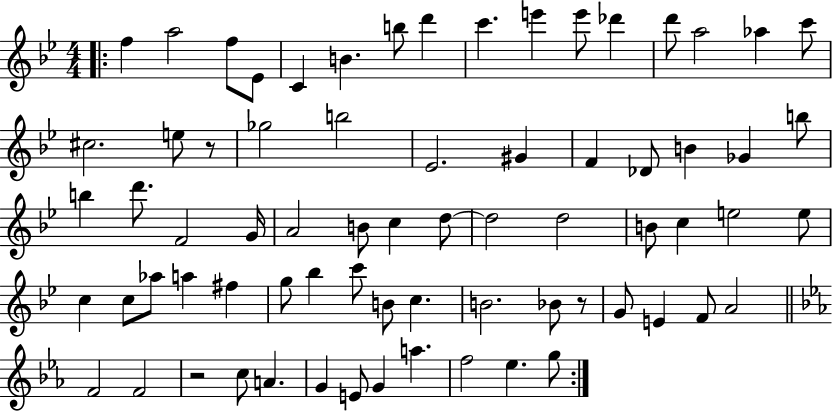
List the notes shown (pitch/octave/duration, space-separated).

F5/q A5/h F5/e Eb4/e C4/q B4/q. B5/e D6/q C6/q. E6/q E6/e Db6/q D6/e A5/h Ab5/q C6/e C#5/h. E5/e R/e Gb5/h B5/h Eb4/h. G#4/q F4/q Db4/e B4/q Gb4/q B5/e B5/q D6/e. F4/h G4/s A4/h B4/e C5/q D5/e D5/h D5/h B4/e C5/q E5/h E5/e C5/q C5/e Ab5/e A5/q F#5/q G5/e Bb5/q C6/e B4/e C5/q. B4/h. Bb4/e R/e G4/e E4/q F4/e A4/h F4/h F4/h R/h C5/e A4/q. G4/q E4/e G4/q A5/q. F5/h Eb5/q. G5/e